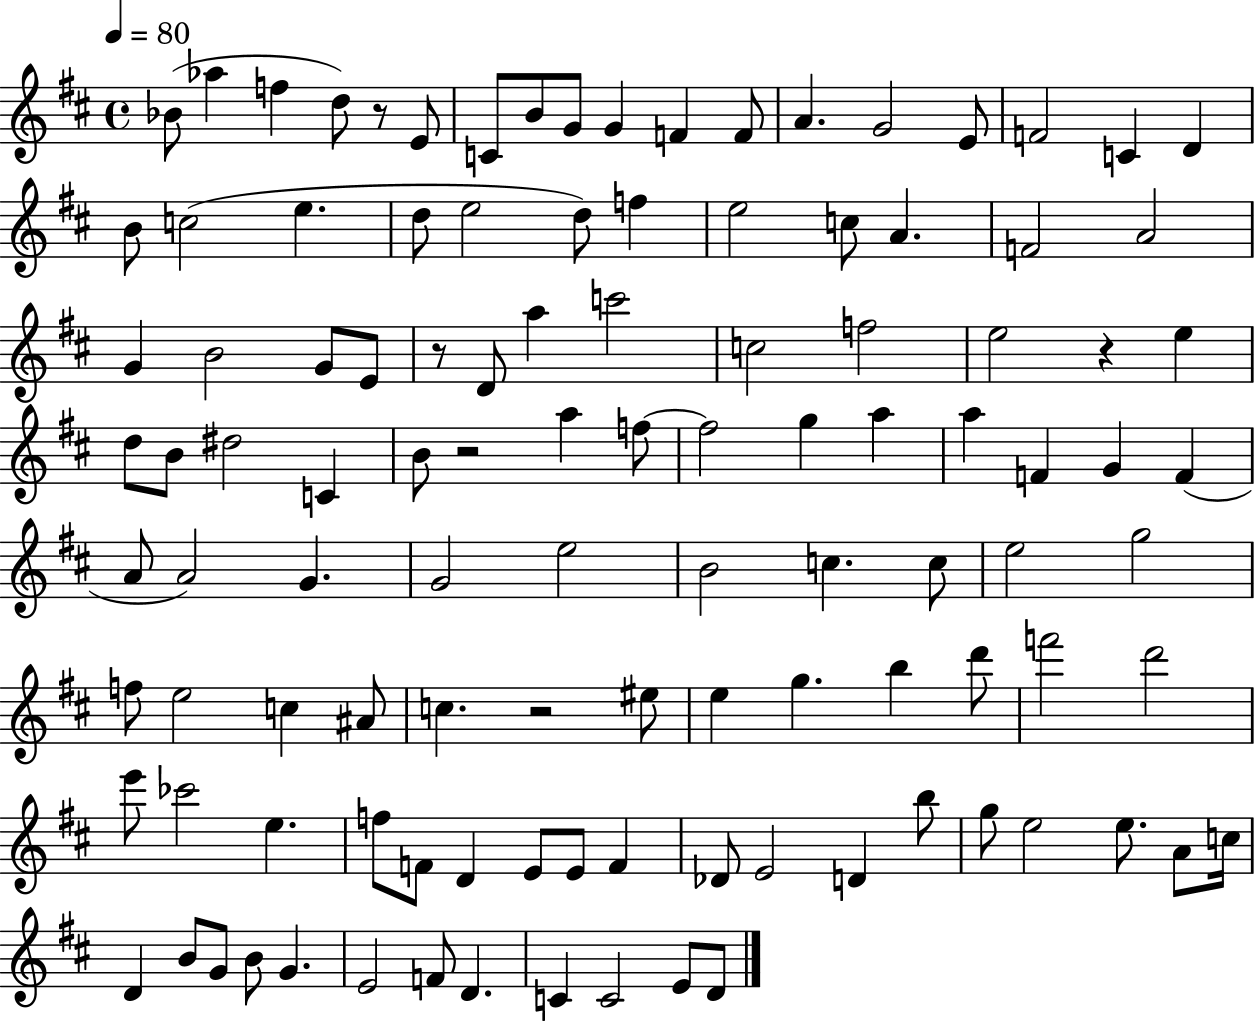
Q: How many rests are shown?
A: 5